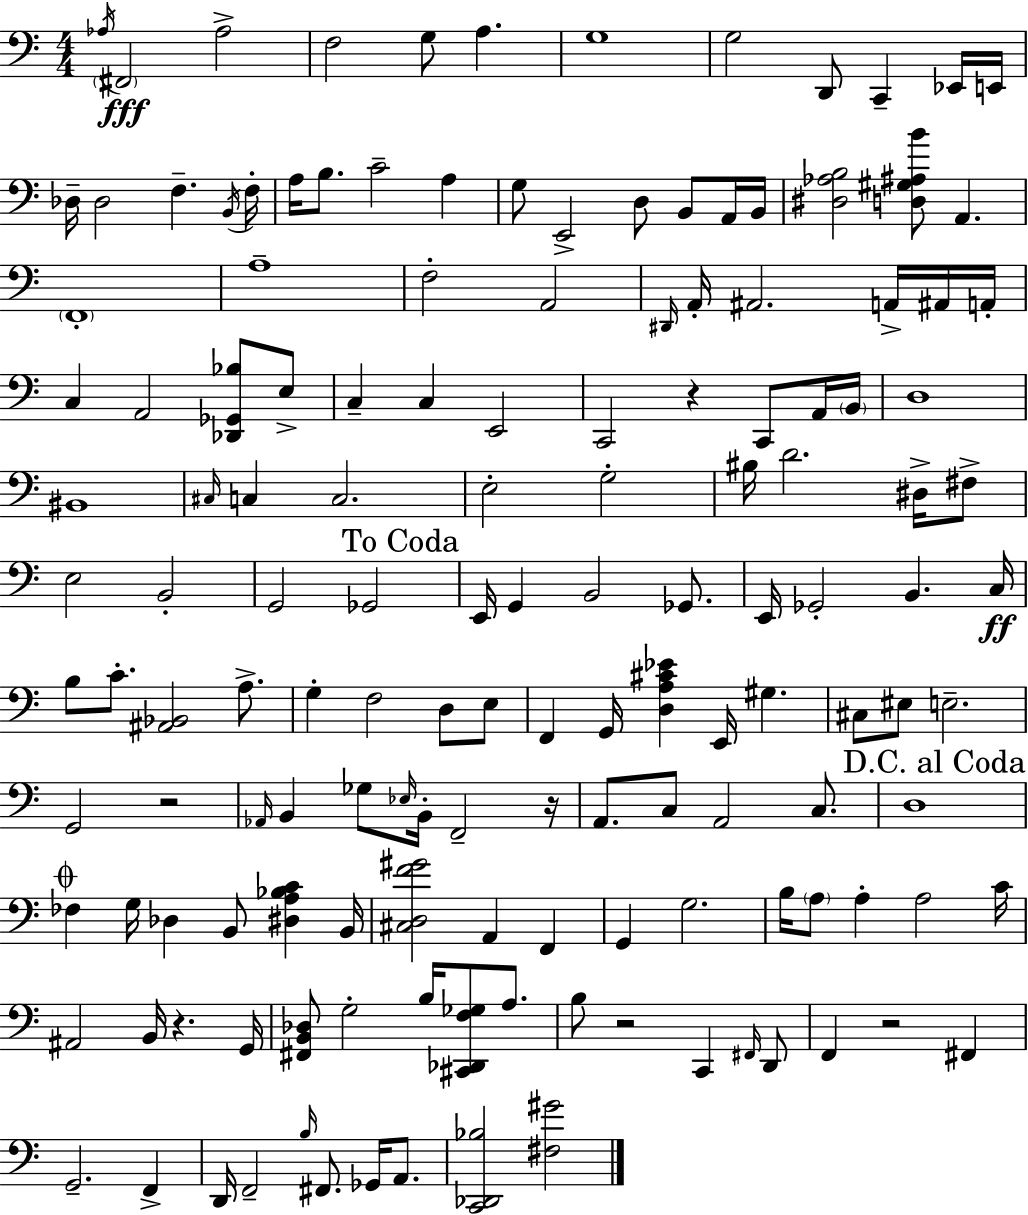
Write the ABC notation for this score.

X:1
T:
M:4/4
L:1/8
K:Am clef=bass
{/_A,/2} !fff!^F,,4 !accent!_A,4 | F,4 G, A,3 | G,8 | G,4 D,, !tenuto!C,,2 _E,,/2 =E,,/2 |
!tenuto!_D,/2 _D,4 !tenuto!F,3 {/B,,/2} .F,/2 | A,/2 B,3/2 !tenuto!C4 A,2 | G, !accent!E,,4 D, B,, A,,/2 B,,/2 | [^D,_A,B,]4 [=D,^G,^A,B] =A,,3 |
.F,,8 | !tenuto!A,8 | .F,4 A,,4 | {^D,,/2} .A,,/2 ^A,,6 !accent!=A,,/2 ^A,,/2 .=A,,/2 |
C,2 A,,4 [_D,,_G,,_B,] !accent!E, | !tenuto!C,2 C,2 E,,4 | C,,4 z2 C,, A,,/2 B,,/2 | D,8 |
^B,,8 | {^C,/2} =C,2 =C,6 | .E,4 .G,4 | ^B,/2 D6 !accent!^D,/2 !accent!^F, |
E,4 .B,,4 | G,,4 _G,,4 "^To Coda"| E,,/2 G,,2 B,,4 _G,,3/2 | E,,/2 ._G,,4 B,,3 !ff!C,/2 |
B, .C3/2 [^A,,_B,,]4 !accent!=A,3/2 | .G,2 F,4 D, E, | F,,2 G,,/2 [D,A,^C_E]2 =E,,/2 ^G,3 | ^C, ^E, !tenuto!=E,6 |
G,,4 z4 | {_A,,/2} B,,2 _G, {_E,/2} .B,,/2 !tenuto!F,,4 z/2 | A,,3/2 C, A,,4 C,3/2 | D,8 "^D.C. al Coda"|
!coda!_F,2 G,/2 _D,2 B,, [^D,A,_B,C]2 =B,,/2 | [^C,D,F^G]4 A,,2 F,,2 | G,,2 G,6 | B,/2 A, .A,2 A,4 C/2 |
^A,,4 B,,/2 z3 G,,/2 | [^F,,B,,_D,] .G,4 B,/2 [^C,,_D,,=F,_G,] A,3/2 | B, z4 C,,2 {^F,,/2} D,, | F,,2 z4 ^F,,2 |
!tenuto!G,,6 !accent!F,,2 | D,,/2 !tenuto!F,,4 {B,/2} ^F,,3/2 _G,,/2 A,,3/2 | [C,,_D,,_B,]4 [^F,^G]4 |]